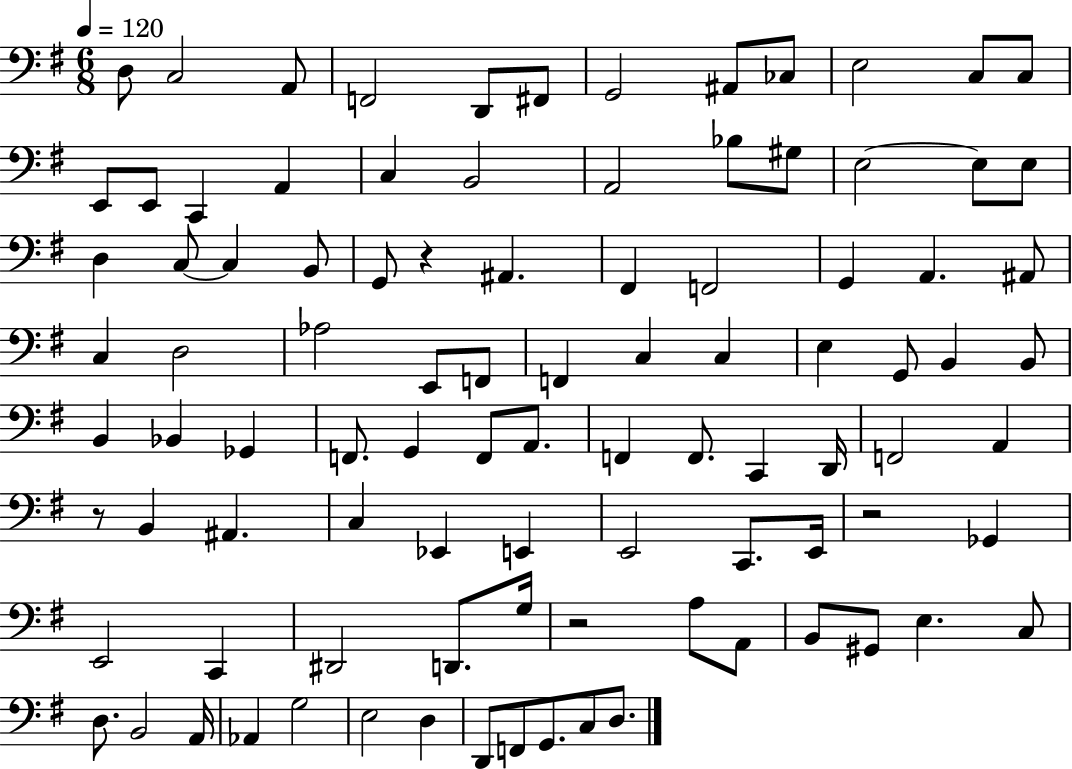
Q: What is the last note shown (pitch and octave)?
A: D3